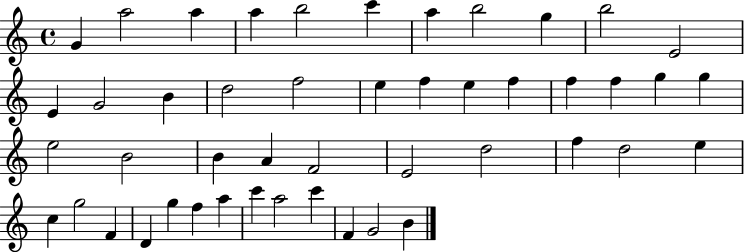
X:1
T:
M:C
L:1/8
K:C
G2 a4 a2 | a2 b4 c'2 | a2 b4 g2 | b4 E4 |
E2 G4 B2 | d4 f4 | e2 f2 e2 f2 | f2 f2 g2 g2 |
e4 B4 | B2 A2 F4 | E4 d4 | f2 d4 e2 |
c2 g4 F2 | D2 g2 f2 a2 | c'2 a4 c'2 | F2 G4 B2 |]